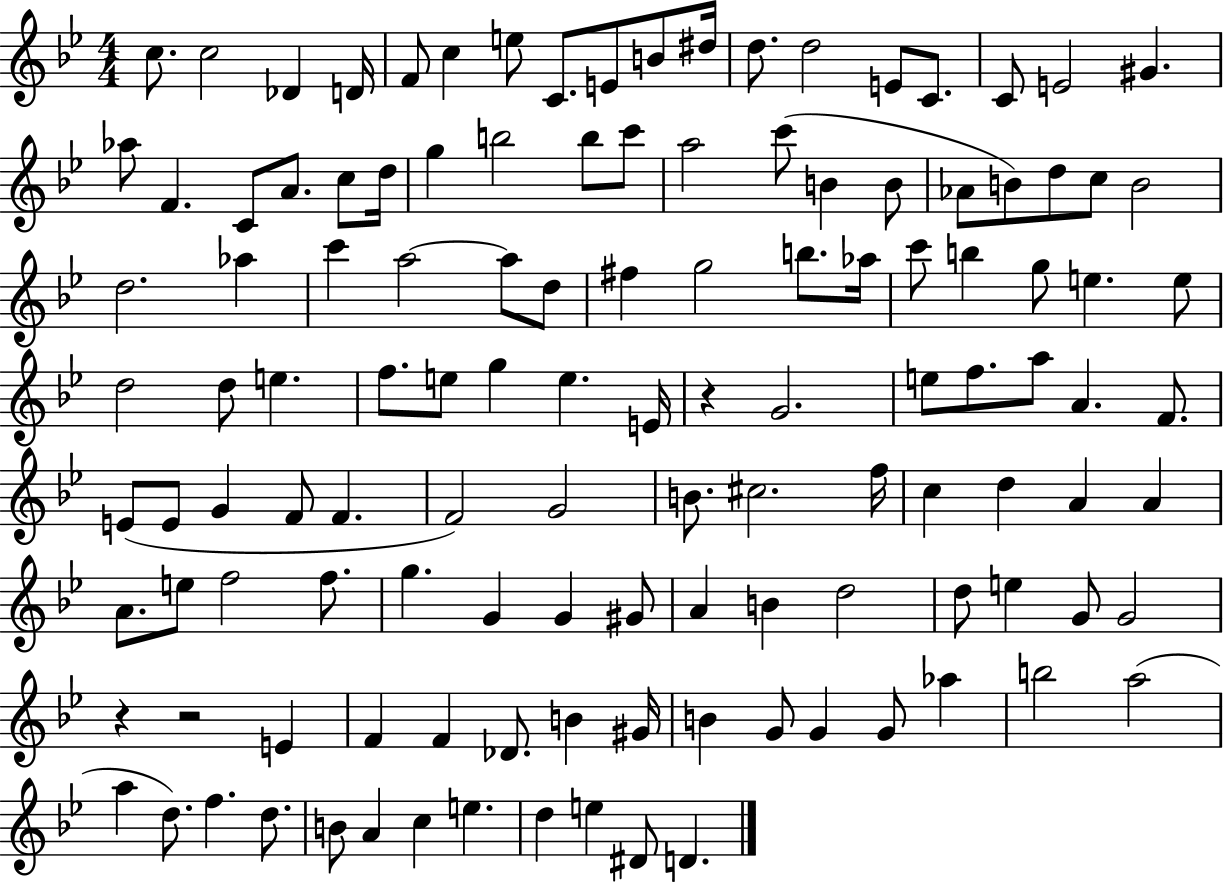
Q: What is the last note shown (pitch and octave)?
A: D4